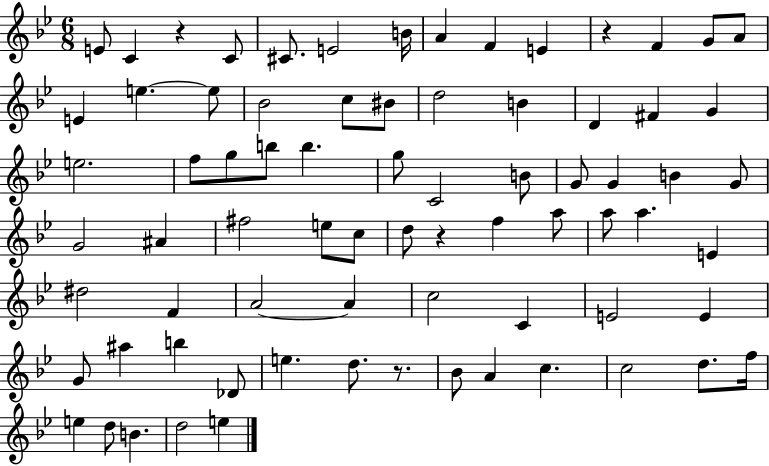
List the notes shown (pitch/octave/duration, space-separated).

E4/e C4/q R/q C4/e C#4/e. E4/h B4/s A4/q F4/q E4/q R/q F4/q G4/e A4/e E4/q E5/q. E5/e Bb4/h C5/e B#4/e D5/h B4/q D4/q F#4/q G4/q E5/h. F5/e G5/e B5/e B5/q. G5/e C4/h B4/e G4/e G4/q B4/q G4/e G4/h A#4/q F#5/h E5/e C5/e D5/e R/q F5/q A5/e A5/e A5/q. E4/q D#5/h F4/q A4/h A4/q C5/h C4/q E4/h E4/q G4/e A#5/q B5/q Db4/e E5/q. D5/e. R/e. Bb4/e A4/q C5/q. C5/h D5/e. F5/s E5/q D5/e B4/q. D5/h E5/q